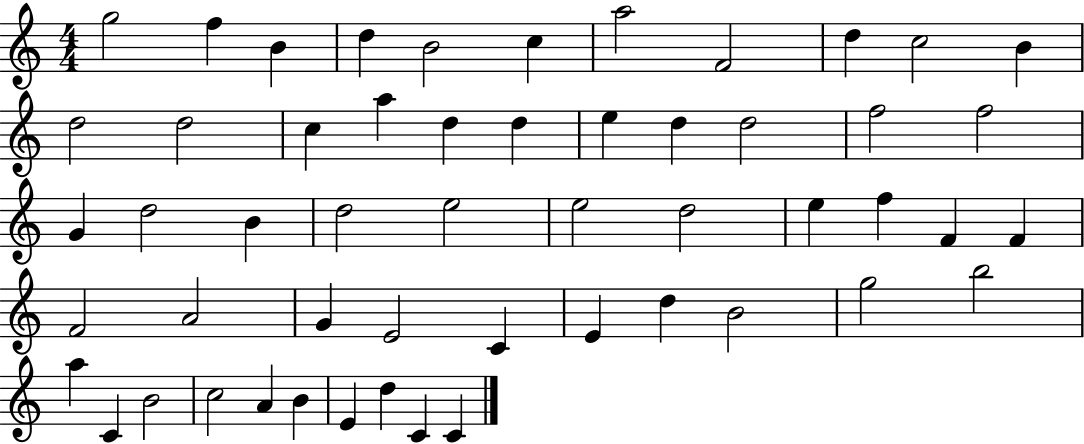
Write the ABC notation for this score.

X:1
T:
M:4/4
L:1/8
K:C
g4 f2 B2 | d2 B4 c2 | a4 F4 | d2 c4 B2 |
d4 d4 | c2 a2 d2 d2 | e2 d2 d4 | f4 f4 |
G2 d4 B2 | d4 e4 | e4 d4 | e2 f2 F2 F2 |
F4 A4 | G2 E4 C2 | E2 d2 B4 | g4 b4 |
a2 C2 B4 | c4 A2 B2 | E2 d2 C2 C2 |]